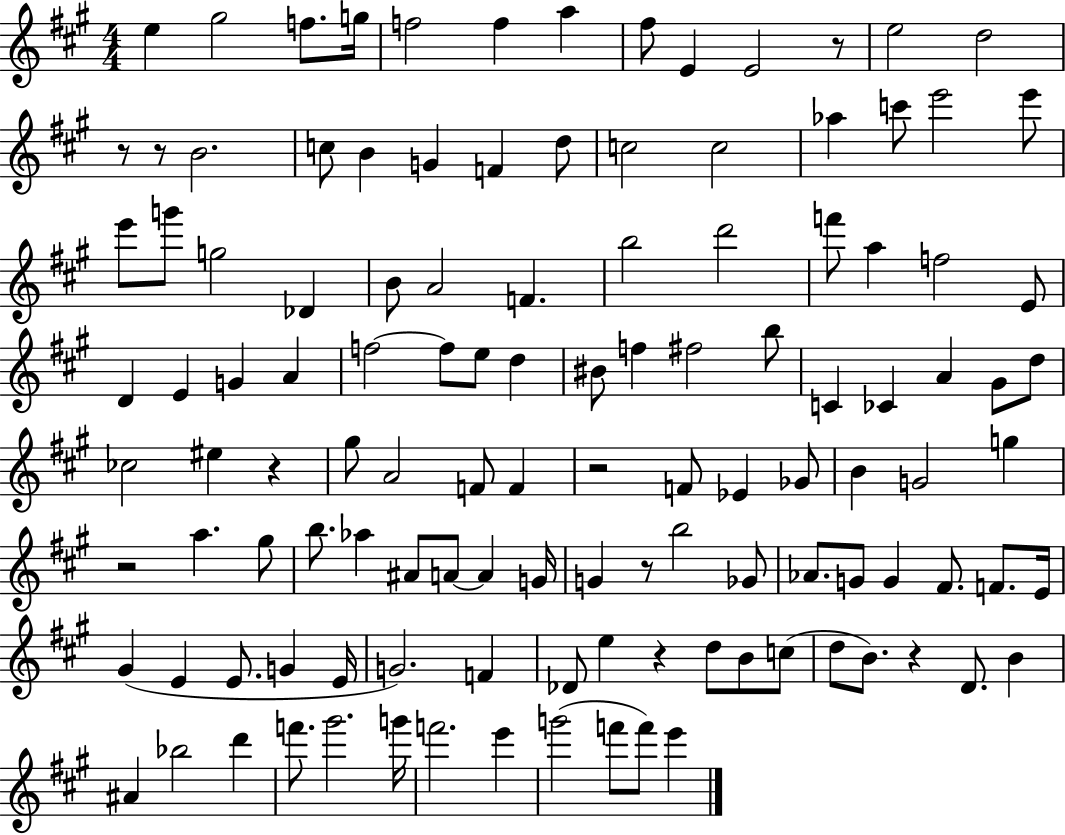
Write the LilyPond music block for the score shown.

{
  \clef treble
  \numericTimeSignature
  \time 4/4
  \key a \major
  e''4 gis''2 f''8. g''16 | f''2 f''4 a''4 | fis''8 e'4 e'2 r8 | e''2 d''2 | \break r8 r8 b'2. | c''8 b'4 g'4 f'4 d''8 | c''2 c''2 | aes''4 c'''8 e'''2 e'''8 | \break e'''8 g'''8 g''2 des'4 | b'8 a'2 f'4. | b''2 d'''2 | f'''8 a''4 f''2 e'8 | \break d'4 e'4 g'4 a'4 | f''2~ f''8 e''8 d''4 | bis'8 f''4 fis''2 b''8 | c'4 ces'4 a'4 gis'8 d''8 | \break ces''2 eis''4 r4 | gis''8 a'2 f'8 f'4 | r2 f'8 ees'4 ges'8 | b'4 g'2 g''4 | \break r2 a''4. gis''8 | b''8. aes''4 ais'8 a'8~ a'4 g'16 | g'4 r8 b''2 ges'8 | aes'8. g'8 g'4 fis'8. f'8. e'16 | \break gis'4( e'4 e'8. g'4 e'16 | g'2.) f'4 | des'8 e''4 r4 d''8 b'8 c''8( | d''8 b'8.) r4 d'8. b'4 | \break ais'4 bes''2 d'''4 | f'''8. gis'''2. g'''16 | f'''2. e'''4 | g'''2( f'''8 f'''8) e'''4 | \break \bar "|."
}